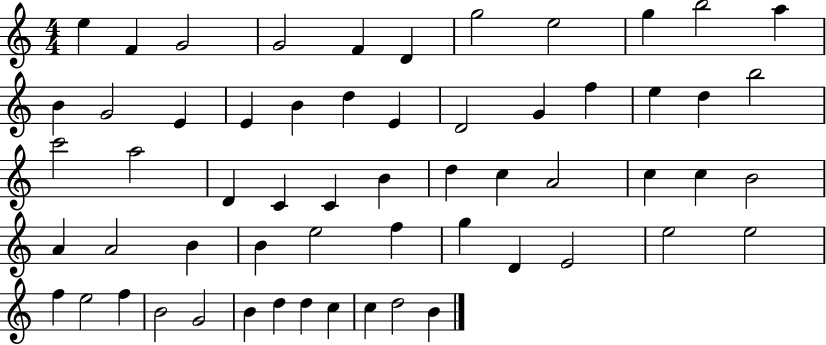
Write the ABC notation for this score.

X:1
T:
M:4/4
L:1/8
K:C
e2 F2 G4 | G4 F2 D2 | g4 e4 | g2 b4 a2 |
B2 G4 E2 | E2 B2 d2 E2 | D4 G2 f2 | e2 d2 b4 |
c'4 a4 | D2 C2 C2 B2 | d2 c2 A4 | c2 c2 B4 |
A2 A4 B2 | B2 e4 f2 | g2 D2 E4 | e4 e4 |
f2 e4 f2 | B4 G4 | B2 d2 d2 c2 | c2 d4 B2 |]